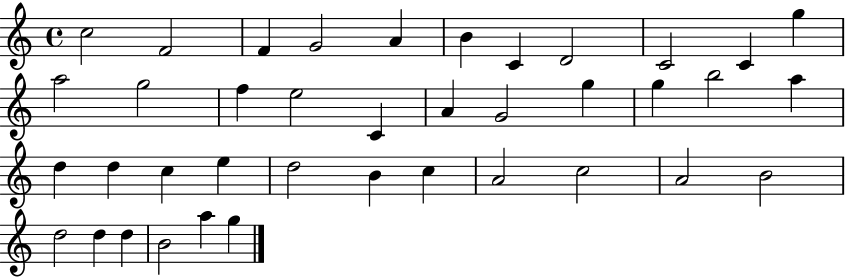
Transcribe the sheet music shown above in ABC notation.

X:1
T:
M:C
L:1/8
K:C
c4 F4 | F2 G4 A2 | B2 C2 D4 | C4 C2 g2 |
a4 g4 | f2 e4 C2 | A2 G4 g2 | g2 b4 a2 |
d2 d2 c2 e2 | d4 B2 c2 | A4 c4 | A4 B4 |
d4 d2 d2 | B4 a2 g2 |]